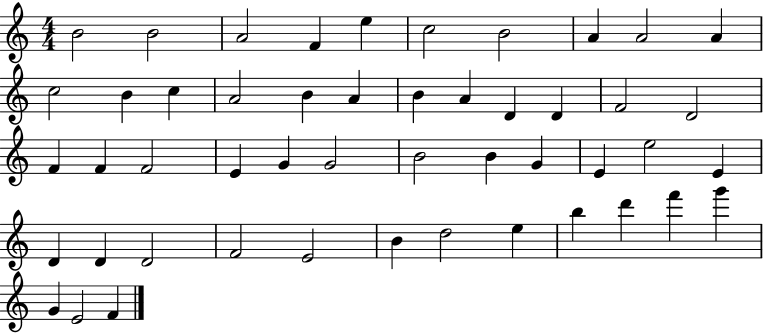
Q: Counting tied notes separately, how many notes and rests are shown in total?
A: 49